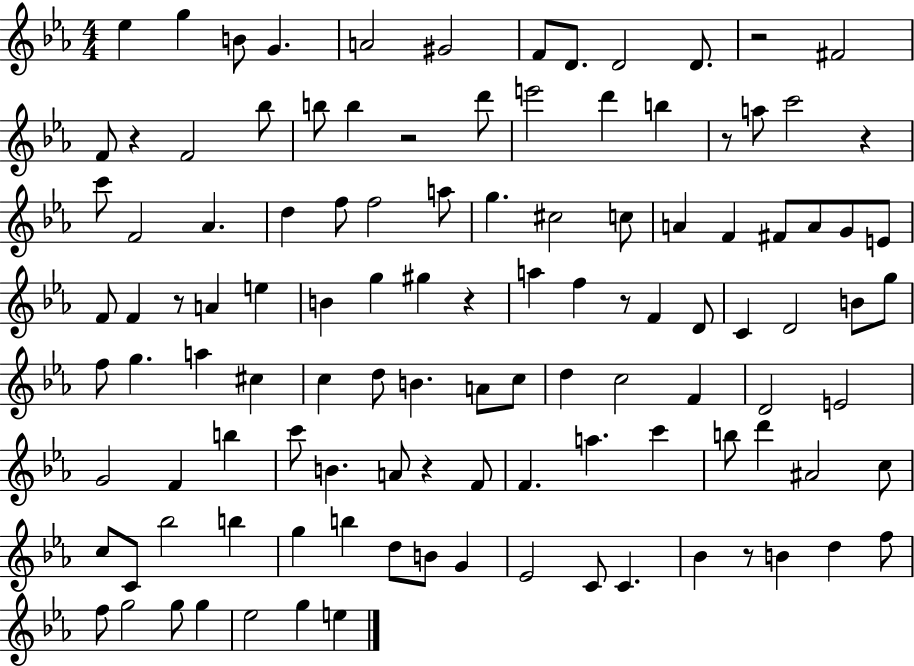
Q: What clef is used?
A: treble